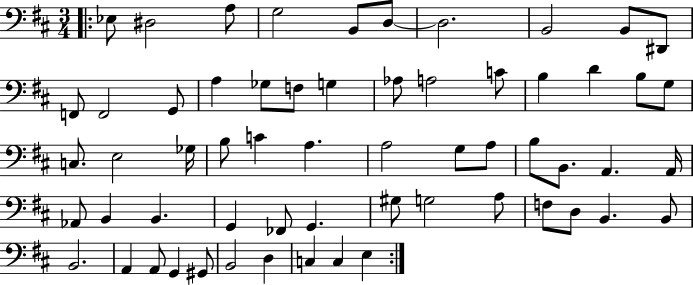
Eb3/e D#3/h A3/e G3/h B2/e D3/e D3/h. B2/h B2/e D#2/e F2/e F2/h G2/e A3/q Gb3/e F3/e G3/q Ab3/e A3/h C4/e B3/q D4/q B3/e G3/e C3/e. E3/h Gb3/s B3/e C4/q A3/q. A3/h G3/e A3/e B3/e B2/e. A2/q. A2/s Ab2/e B2/q B2/q. G2/q Fb2/e G2/q. G#3/e G3/h A3/e F3/e D3/e B2/q. B2/e B2/h. A2/q A2/e G2/q G#2/e B2/h D3/q C3/q C3/q E3/q